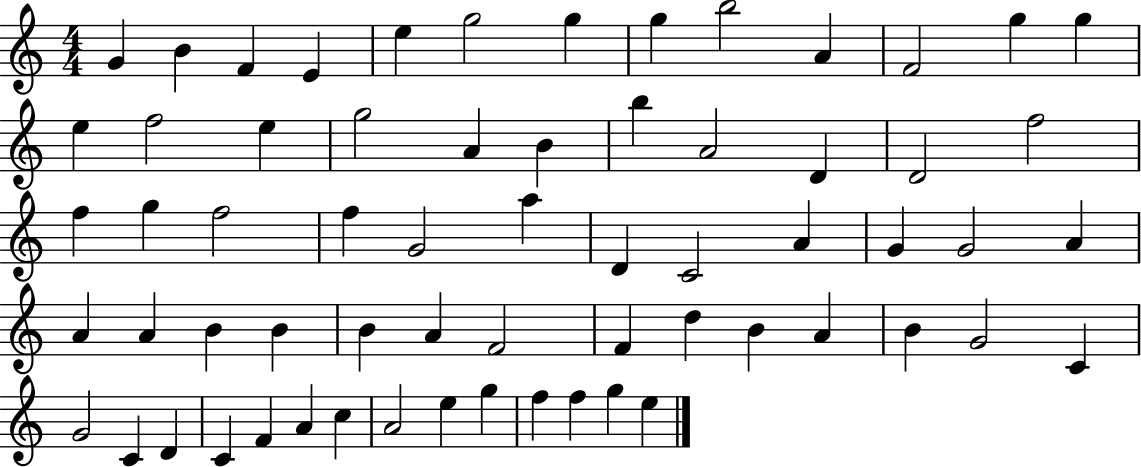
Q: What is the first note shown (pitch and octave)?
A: G4